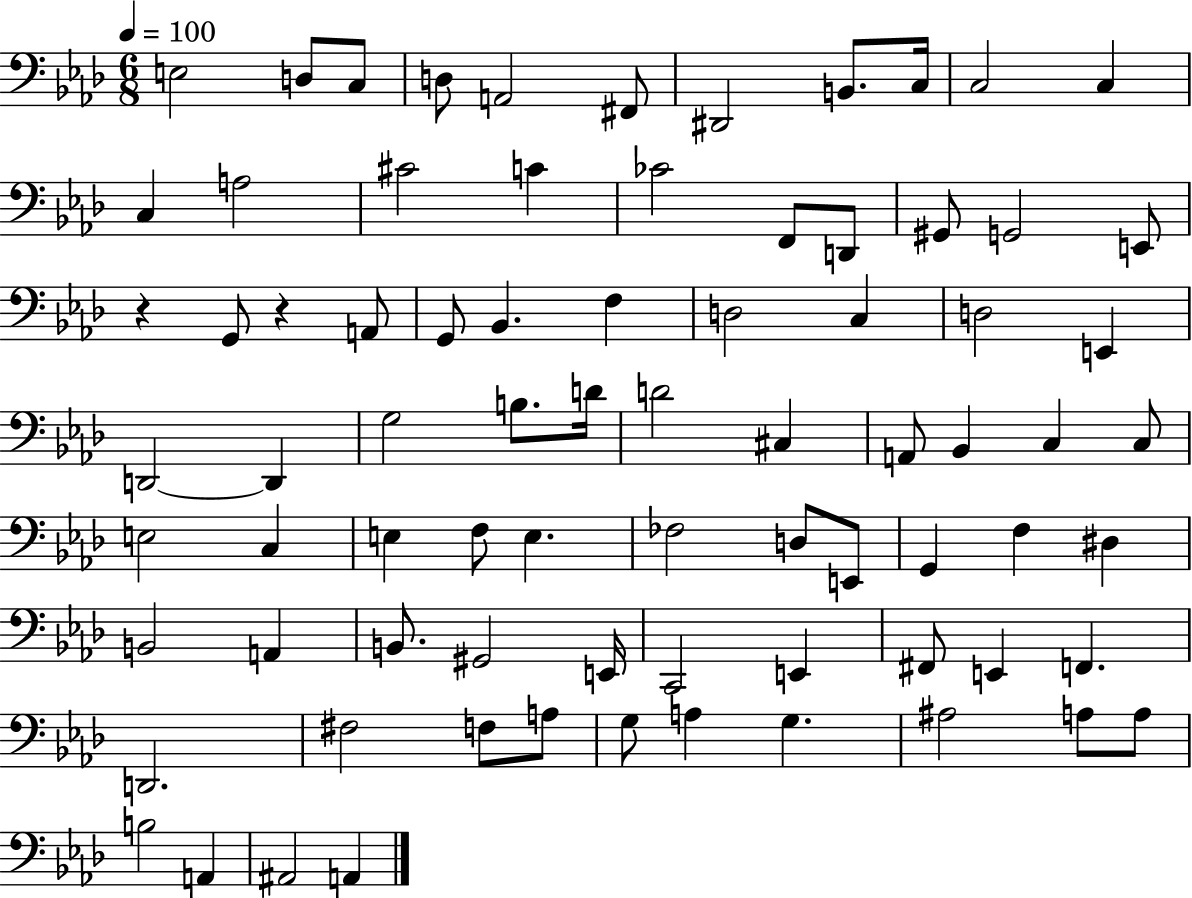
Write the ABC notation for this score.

X:1
T:
M:6/8
L:1/8
Q:1/4=100
K:Ab clef=bass
=E,4 =D, C, | =D, =A,,4 ^F,, | ^D,,4 =B,,3/2 C,/2 | C,4 C,2 |
C,2 =A,4 | ^C4 =C2 | _C4 F,, =D,, | ^G,, =G,,4 =E,, |
z2 G,, z2 =A,, | G,, B,,3 F,2 | =D,4 C,2 | =D,4 =E,,2 |
=D,,4- =D,,2 | G,4 =B,3/2 =D/2 | =D4 ^C,2 | =A,, B,,2 C,2 C, |
=E,4 C,2 | =E,2 F, =E,3 | _F,4 =D, =E,, | G,,2 F,2 ^D,2 |
=B,,4 =A,,2 | =B,,3/2 ^G,,4 =E,,/2 | C,,4 =E,,2 | ^F,, =E,,2 =F,,3 |
=D,,6 | ^F,4 =F, =A, | G, =A,2 G,3 | ^A,4 =A, =A, |
=B,4 =A,,2 | ^A,,4 =A,,2 |]